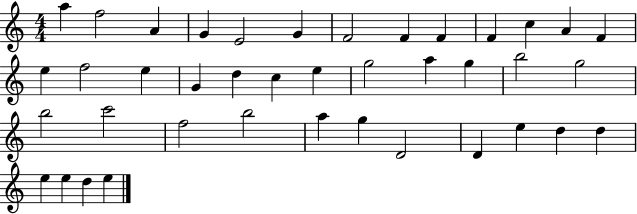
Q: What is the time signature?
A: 4/4